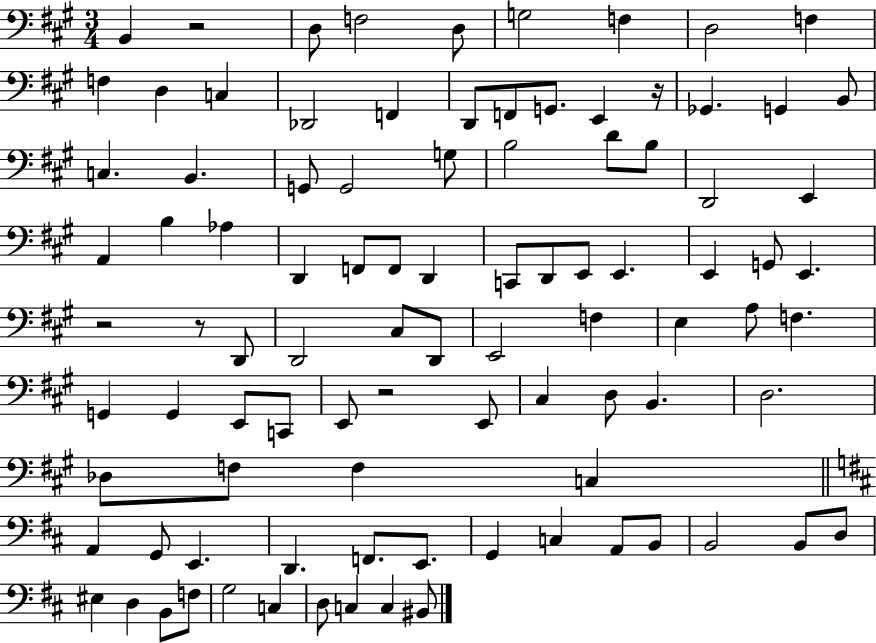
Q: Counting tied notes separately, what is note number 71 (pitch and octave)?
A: D2